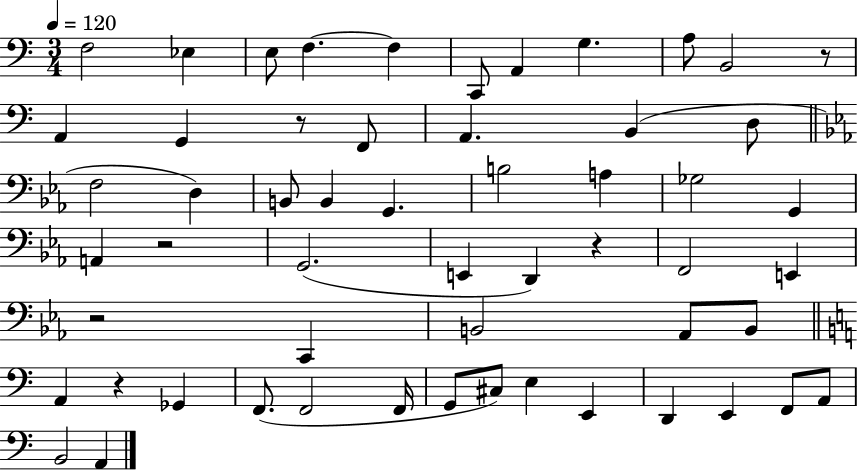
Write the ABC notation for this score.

X:1
T:
M:3/4
L:1/8
Q:1/4=120
K:C clef=bass
F,4 _E,2 | E, F,3- F,2 | C,, A,,2 G,3 | A, B,,4 z |
A,,2 G,,2 z F,, | A,,3 (B,,2 D, ||
K:Eb clef=bass
F,4 D,2) | =B,, =B,,2 G,,3 | =B,4 =A,2 | _G,4 =G,,2 |
=A,,2 z4 | (G,,6 | =E,,2 D,,2) z2 | F,,4 =E,,2 |
z4 C,,2 | =B,,4 A,, =B,, ||
K:C clef=bass
A,,2 z2 _G,,2 | (F,,3/2 F,,4 F,,/2 | G,, ^C,) E,2 E,,2 | D,,2 E,,2 F,, A,, |
B,,4 A,,2 |]